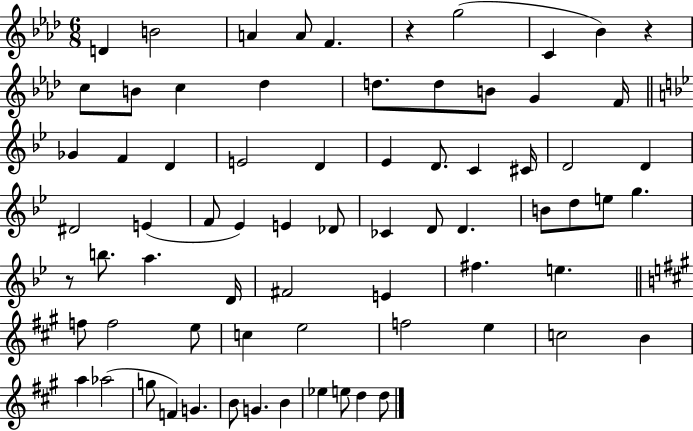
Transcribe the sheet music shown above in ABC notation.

X:1
T:
M:6/8
L:1/8
K:Ab
=D2 =B4 | =A2 =A F3 | z2 (g4 | C2 B2) z2 |
c =B c2 d2 | =d3/2 =d =B G2 F/2 ||
K:Bb
_G2 F2 D2 | =E4 D2 | E2 D3/2 C2 ^C/2 | D4 D2 |
^D4 (=E2 | F E2) =E2 _D | _C2 D D3 | =B d =e g3 |
z =b3/2 a3 D/2 | ^F4 =E2 | ^f3 =e3 ||
K:A
=f =f4 e | =c2 e4 | =f4 e2 | =c4 B2 |
a2 (_a4 | =g =F2) =G3 | B =G3 B2 | _e2 =e d2 d |]